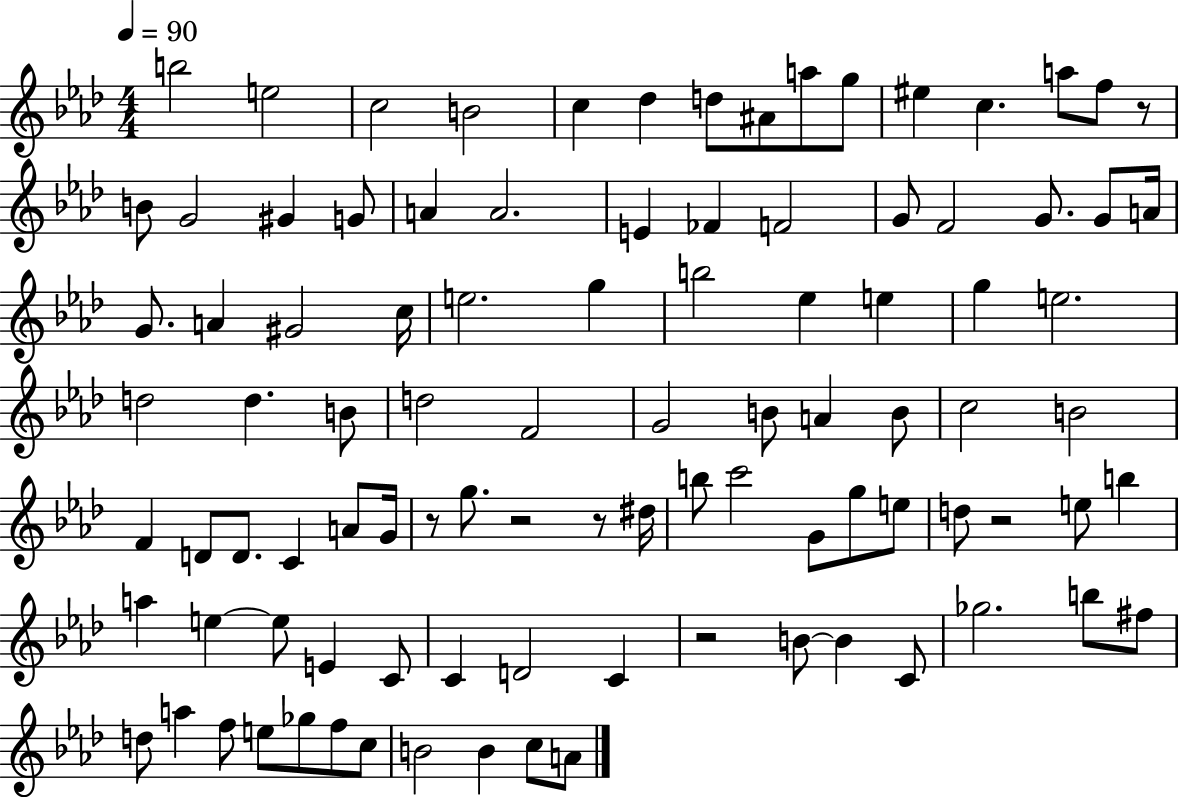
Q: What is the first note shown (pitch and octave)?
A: B5